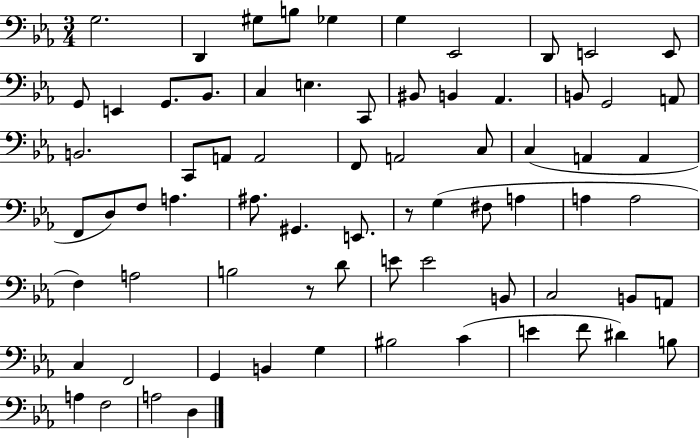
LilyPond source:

{
  \clef bass
  \numericTimeSignature
  \time 3/4
  \key ees \major
  g2. | d,4 gis8 b8 ges4 | g4 ees,2 | d,8 e,2 e,8 | \break g,8 e,4 g,8. bes,8. | c4 e4. c,8 | bis,8 b,4 aes,4. | b,8 g,2 a,8 | \break b,2. | c,8 a,8 a,2 | f,8 a,2 c8 | c4( a,4 a,4 | \break f,8 d8) f8 a4. | ais8. gis,4. e,8. | r8 g4( fis8 a4 | a4 a2 | \break f4) a2 | b2 r8 d'8 | e'8 e'2 b,8 | c2 b,8 a,8 | \break c4 f,2 | g,4 b,4 g4 | bis2 c'4( | e'4 f'8 dis'4) b8 | \break a4 f2 | a2 d4 | \bar "|."
}